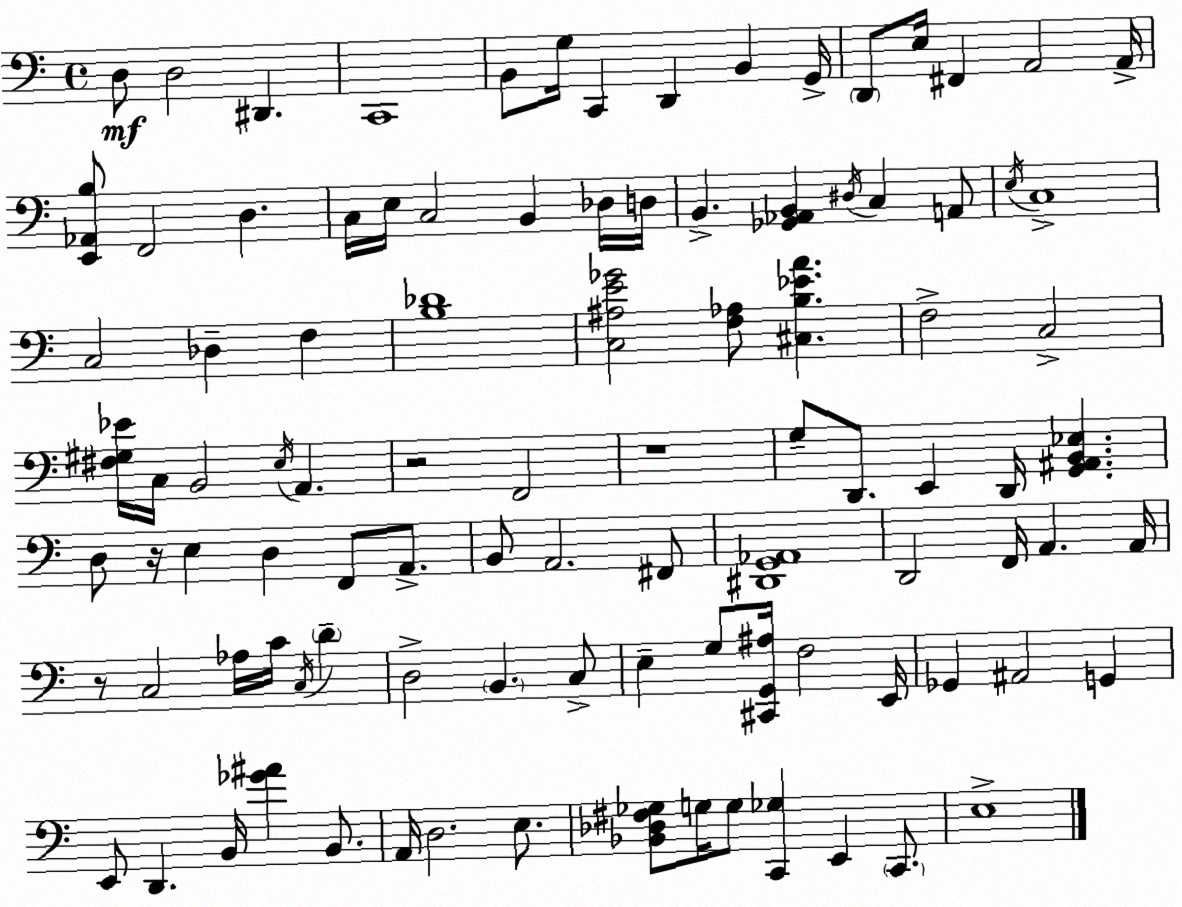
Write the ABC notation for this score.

X:1
T:
M:C
L:1/8
K:Am clef=bass
!mf!D, D,4 ^D,,3 | C,,8 | B,, G,/2 C,,2 D,,2 B,,2 !accent!G,,/2 | D,, E,/2 ^F,,2 A,,4 !accent!A,,/2 |
[E,,_A,,B,] F,,4 D,3 | C,/2 E,/2 C,4 B,,2 _D,/2 =D,/2 | !accent!B,,3 [_G,,_A,,B,,]2 {/^D,/2} C,2 =A,, | {/E,/2} !accent!C,8 |
C,4 !tenuto!_D,2 F,2 | [B,_D]8 | [C,^A,E_G]4 [F,_A,] [^C,B,_E=A]3 | !accent!F,4 !accent!C,4 |
[^F,^G,_E]/2 C,/2 B,,4 {/=E,/2} A,,3 | z4 F,,4 | z8 | !tenuto!G, D,,3/2 E,,2 D,,/2 [G,,^A,,B,,_E,]3 |
D, z/2 E,2 D,2 F,, !accent!A,,3/2 | B,, A,,6 ^F,, | [^D,,G,,_A,,]8 | D,,4 F,,/2 A,,3 A,,/2 |
z C,4 _A,/2 C/2 {/C,/2} !tenuto!D2 | !accent!D,4 B,,3 !accent!C, | !tenuto!E,2 G, [^C,,G,,^A,]/2 F,4 E,,/2 | _G,,2 ^A,,4 =G,,2 |
E,, D,,3 B,,/2 [_G^A]2 B,,3/2 | A,,/2 D,6 E,3/2 | [_B,,_D,^F,_G,] =G,/2 =G, [C,,_G,]2 E,,2 C,,3/2 | !accent!E,8 |]